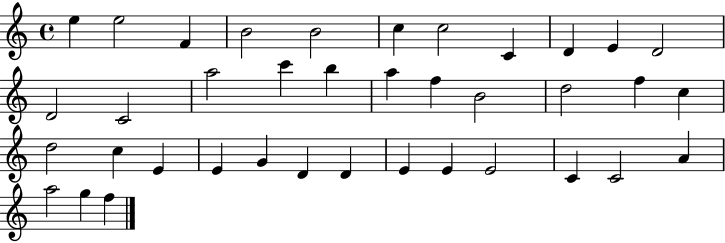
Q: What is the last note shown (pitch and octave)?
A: F5